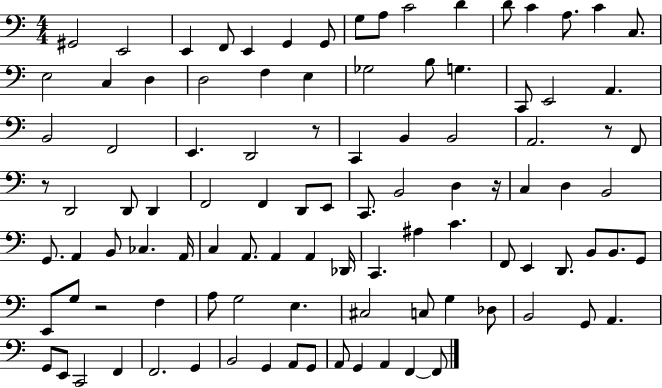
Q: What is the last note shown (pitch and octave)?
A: F2